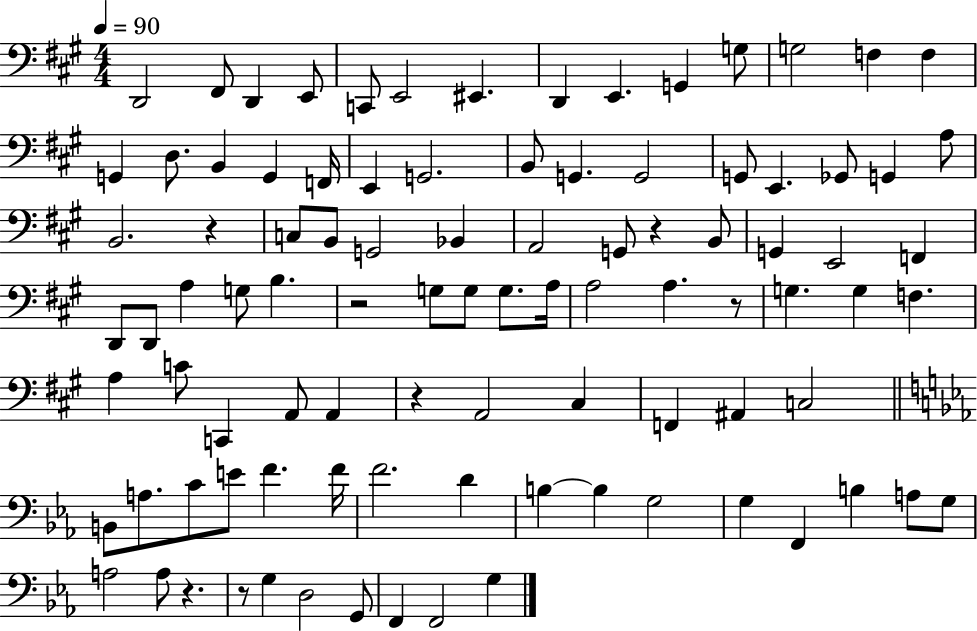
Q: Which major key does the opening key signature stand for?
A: A major